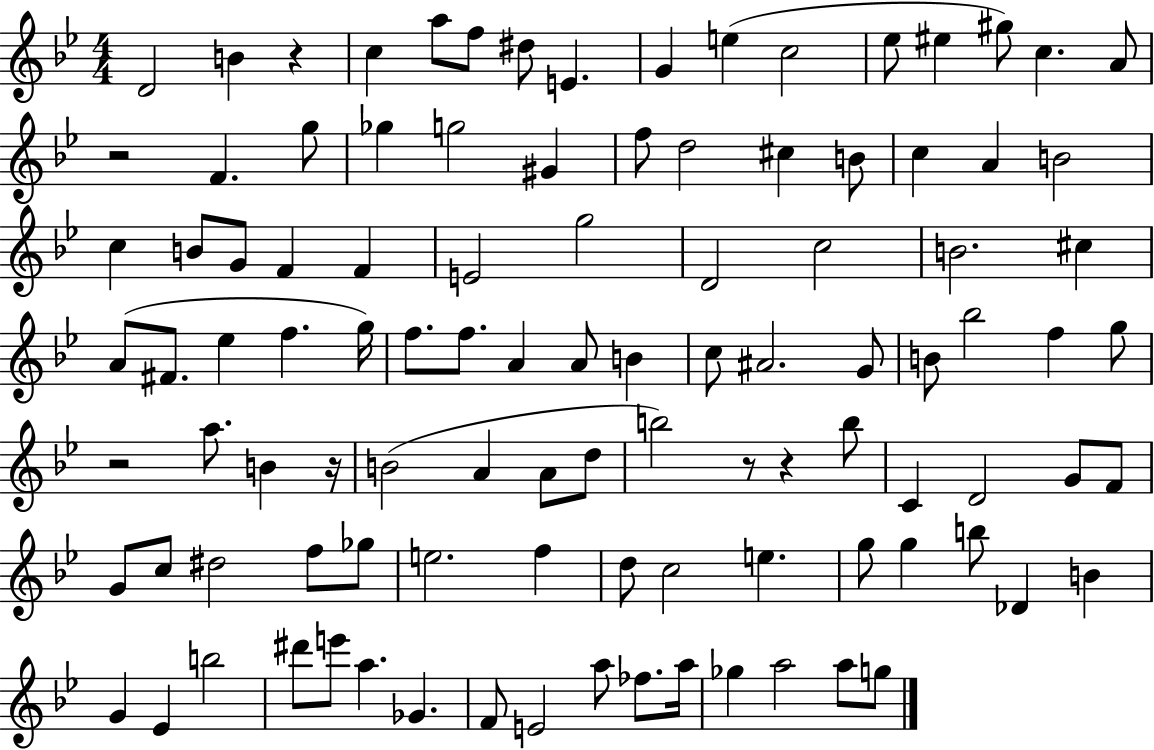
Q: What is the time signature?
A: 4/4